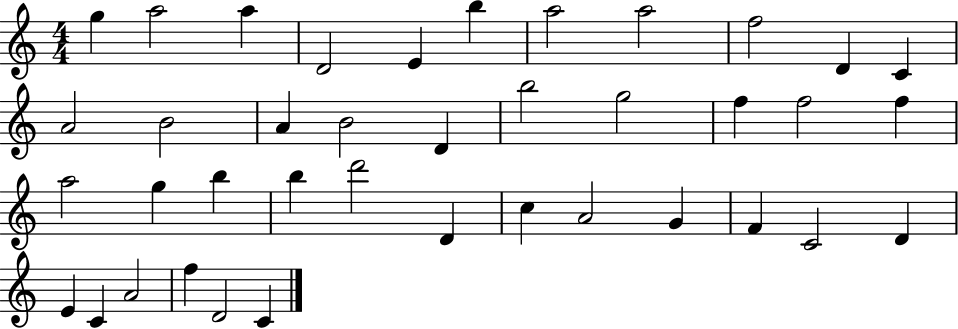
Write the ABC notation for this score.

X:1
T:
M:4/4
L:1/8
K:C
g2 a4 a2 | D4 E2 b2 | a4 a4 | f4 D2 C2 |
A4 B4 | A2 B4 D2 | b4 g4 | f2 f4 f2 |
a4 g2 b2 | b2 d'4 D2 | c2 A4 G2 | F2 C4 D2 |
E2 C2 A4 | f2 D4 C2 |]